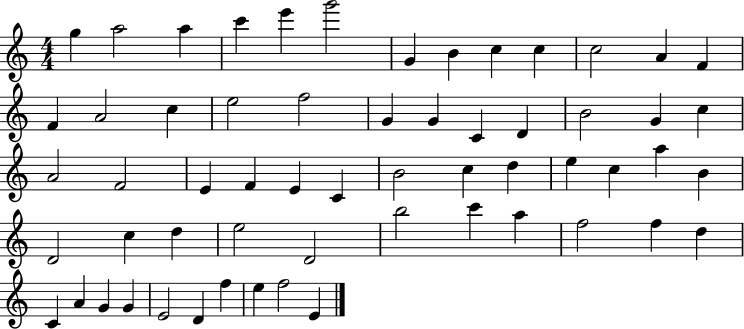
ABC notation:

X:1
T:
M:4/4
L:1/8
K:C
g2 a4 a2 | c'2 e'2 g'4 | G2 B2 c2 c2 | c4 A2 F2 |
F2 A4 c2 | e4 f4 | G2 G2 C2 D2 | B4 G2 c2 |
A4 F4 | E2 F2 E2 C2 | B4 c2 d2 | e2 c2 a2 B2 |
D4 c2 d2 | e4 D4 | b4 c'2 a2 | f4 f2 d2 |
C2 A2 G2 G2 | E4 D2 f2 | e2 f4 E2 |]